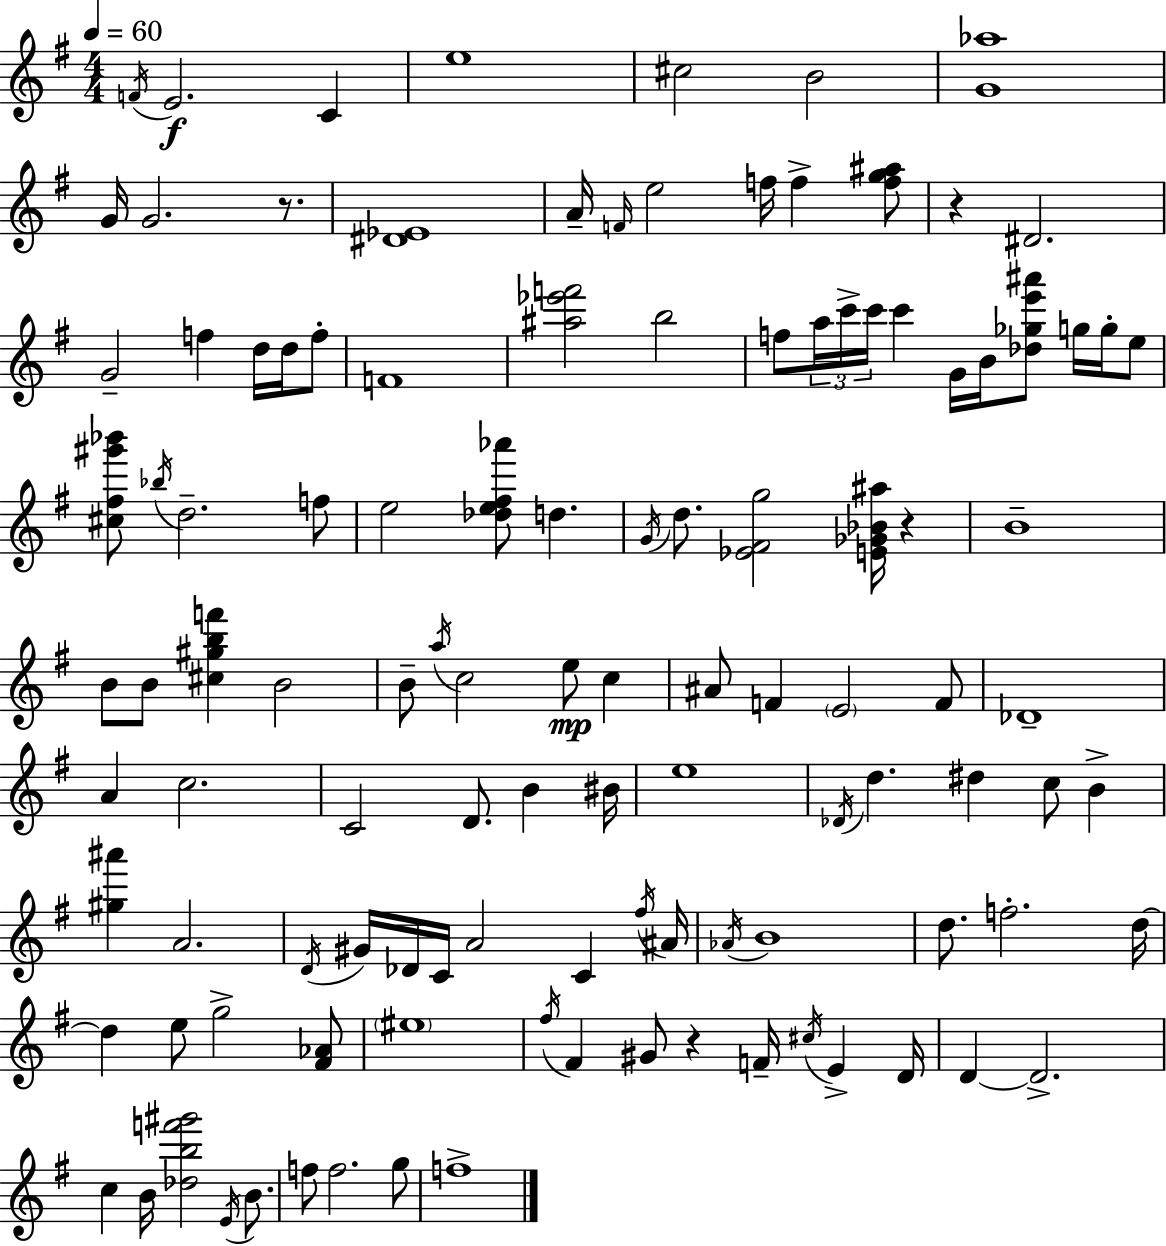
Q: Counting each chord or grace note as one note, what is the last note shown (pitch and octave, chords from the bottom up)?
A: F5